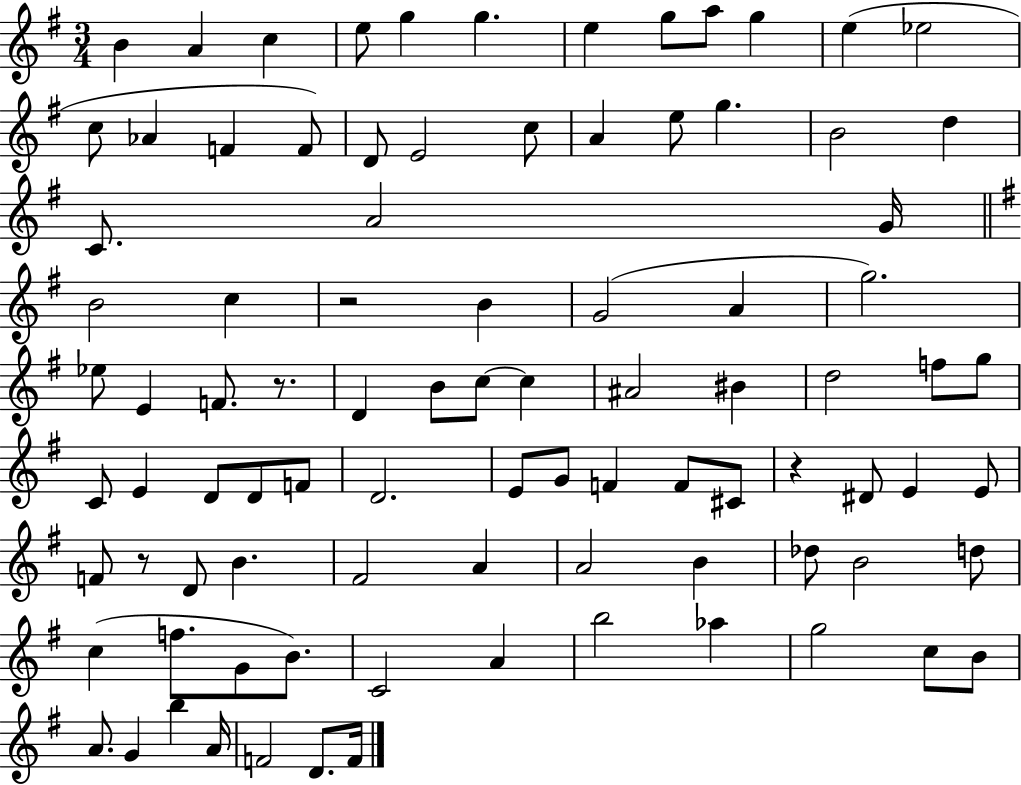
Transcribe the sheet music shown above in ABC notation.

X:1
T:
M:3/4
L:1/8
K:G
B2 A2 c2 | e g2 g3 | e2 g a g2 | (e2 _e4 |
c _A2 =F2 =F) | D E4 c | A2 e g3 | B4 d2 |
C3/2 A4 G/2 ||
K:G
B4 c2 | z4 B2 | (G4 A2 | g6) |
_e =E2 =F3/2 z3/2 | D2 B c- c2 | ^A4 ^B2 | d4 =f g |
C E2 D D =F | D6 | E G =F2 =F ^C | z2 ^D E2 E |
=F z D B3 | F4 A2 | A4 B2 | _d B4 =d |
(c2 =f3/2 G B3/2) | C4 A2 | b4 _a2 | g4 c B |
A3/2 G2 b2 A/2 | =F4 D3/2 =F/2 |]